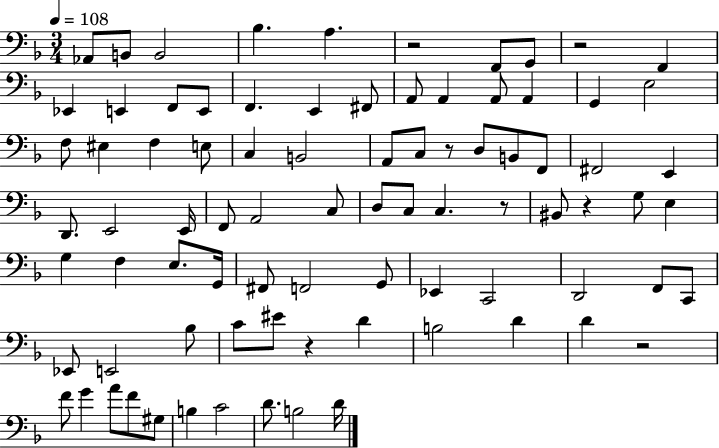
Ab2/e B2/e B2/h Bb3/q. A3/q. R/h F2/e G2/e R/h F2/q Eb2/q E2/q F2/e E2/e F2/q. E2/q F#2/e A2/e A2/q A2/e A2/q G2/q E3/h F3/e E#3/q F3/q E3/e C3/q B2/h A2/e C3/e R/e D3/e B2/e F2/e F#2/h E2/q D2/e. E2/h E2/s F2/e A2/h C3/e D3/e C3/e C3/q. R/e B#2/e R/q G3/e E3/q G3/q F3/q E3/e. G2/s F#2/e F2/h G2/e Eb2/q C2/h D2/h F2/e C2/e Eb2/e E2/h Bb3/e C4/e E#4/e R/q D4/q B3/h D4/q D4/q R/h F4/e G4/q A4/e F4/e G#3/e B3/q C4/h D4/e. B3/h D4/s